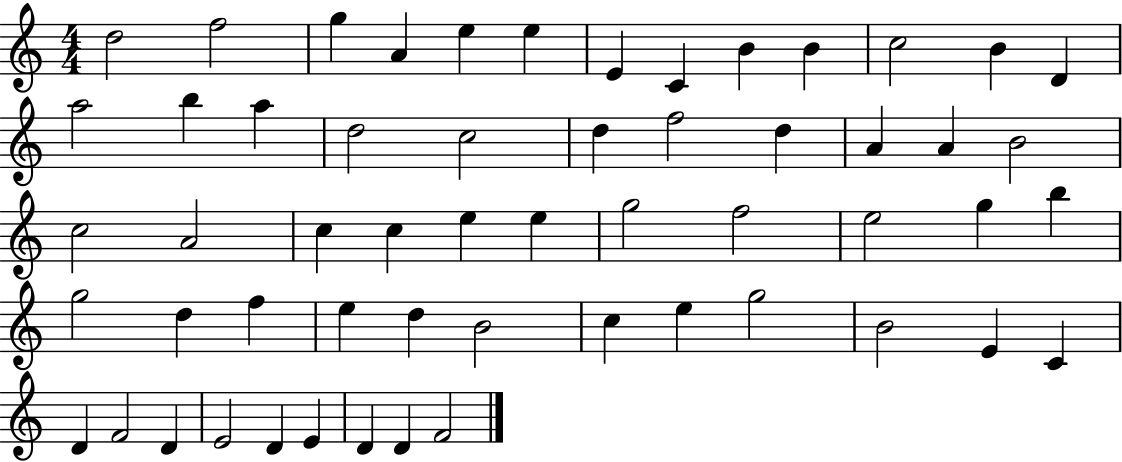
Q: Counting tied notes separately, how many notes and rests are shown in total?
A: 56